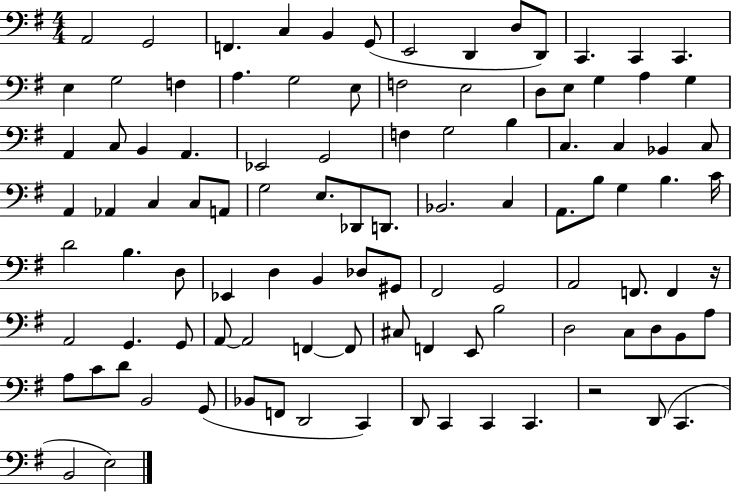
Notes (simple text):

A2/h G2/h F2/q. C3/q B2/q G2/e E2/h D2/q D3/e D2/e C2/q. C2/q C2/q. E3/q G3/h F3/q A3/q. G3/h E3/e F3/h E3/h D3/e E3/e G3/q A3/q G3/q A2/q C3/e B2/q A2/q. Eb2/h G2/h F3/q G3/h B3/q C3/q. C3/q Bb2/q C3/e A2/q Ab2/q C3/q C3/e A2/e G3/h E3/e. Db2/e D2/e. Bb2/h. C3/q A2/e. B3/e G3/q B3/q. C4/s D4/h B3/q. D3/e Eb2/q D3/q B2/q Db3/e G#2/e F#2/h G2/h A2/h F2/e. F2/q R/s A2/h G2/q. G2/e A2/e A2/h F2/q F2/e C#3/e F2/q E2/e B3/h D3/h C3/e D3/e B2/e A3/e A3/e C4/e D4/e B2/h G2/e Bb2/e F2/e D2/h C2/q D2/e C2/q C2/q C2/q. R/h D2/e C2/q. B2/h E3/h